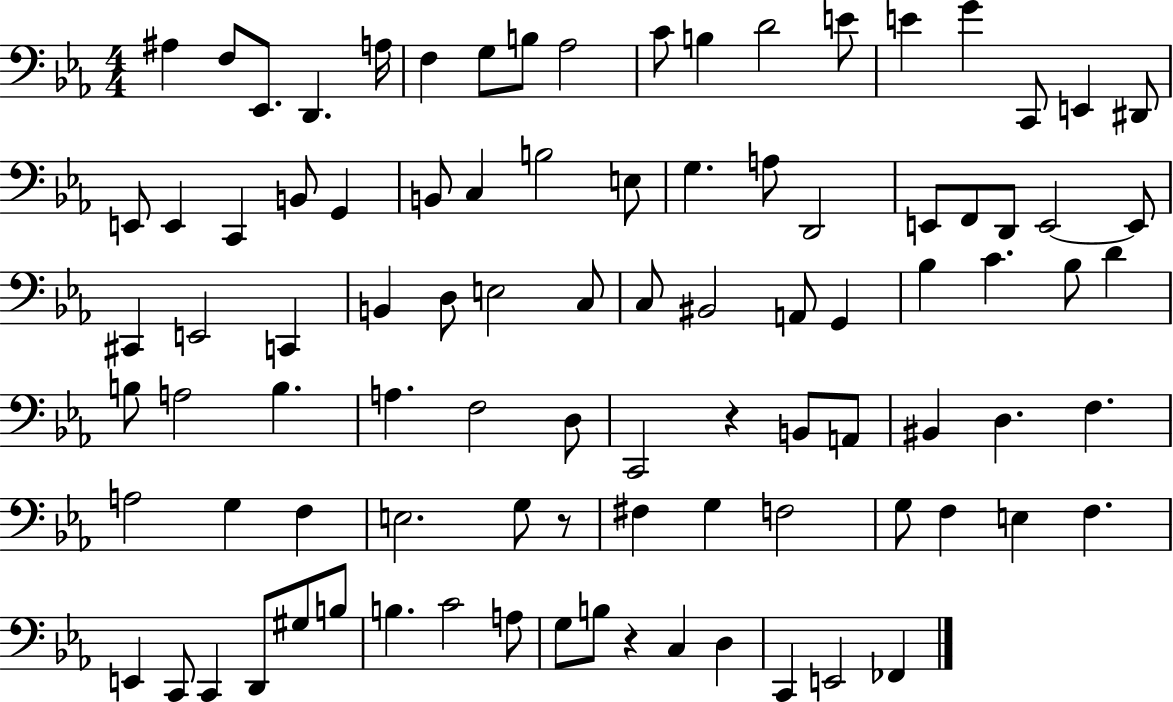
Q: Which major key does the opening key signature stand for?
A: Eb major